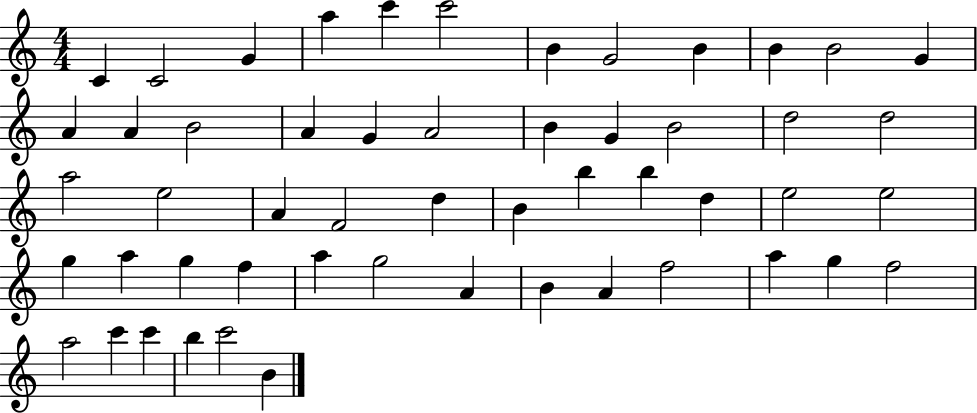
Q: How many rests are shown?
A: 0